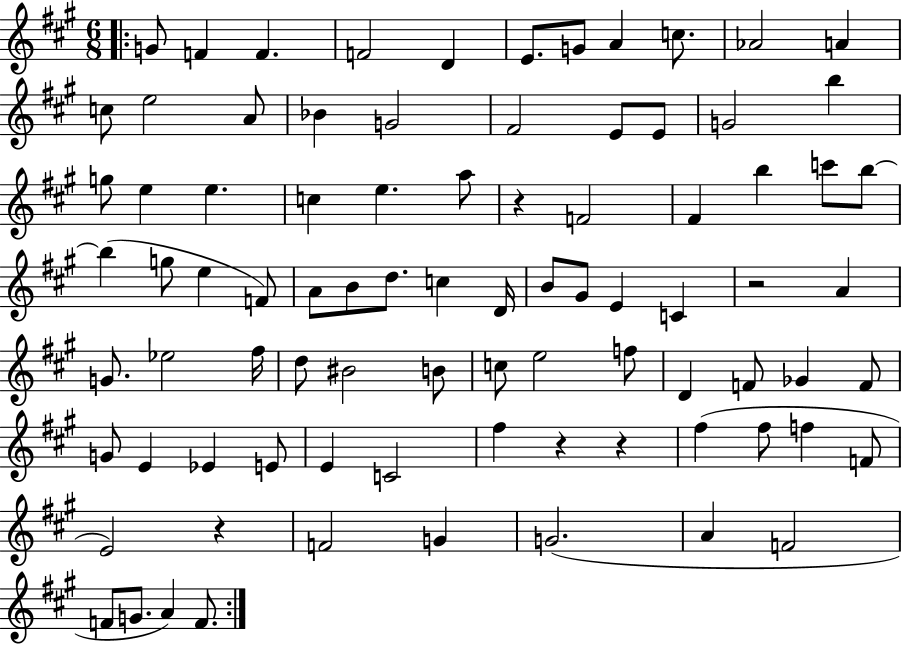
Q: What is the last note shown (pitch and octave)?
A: F4